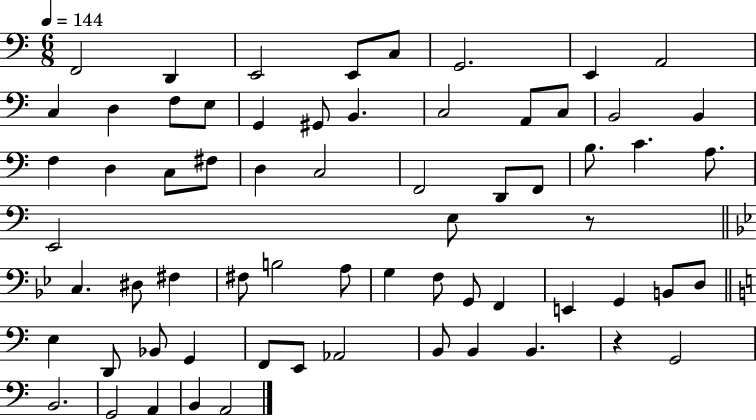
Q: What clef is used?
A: bass